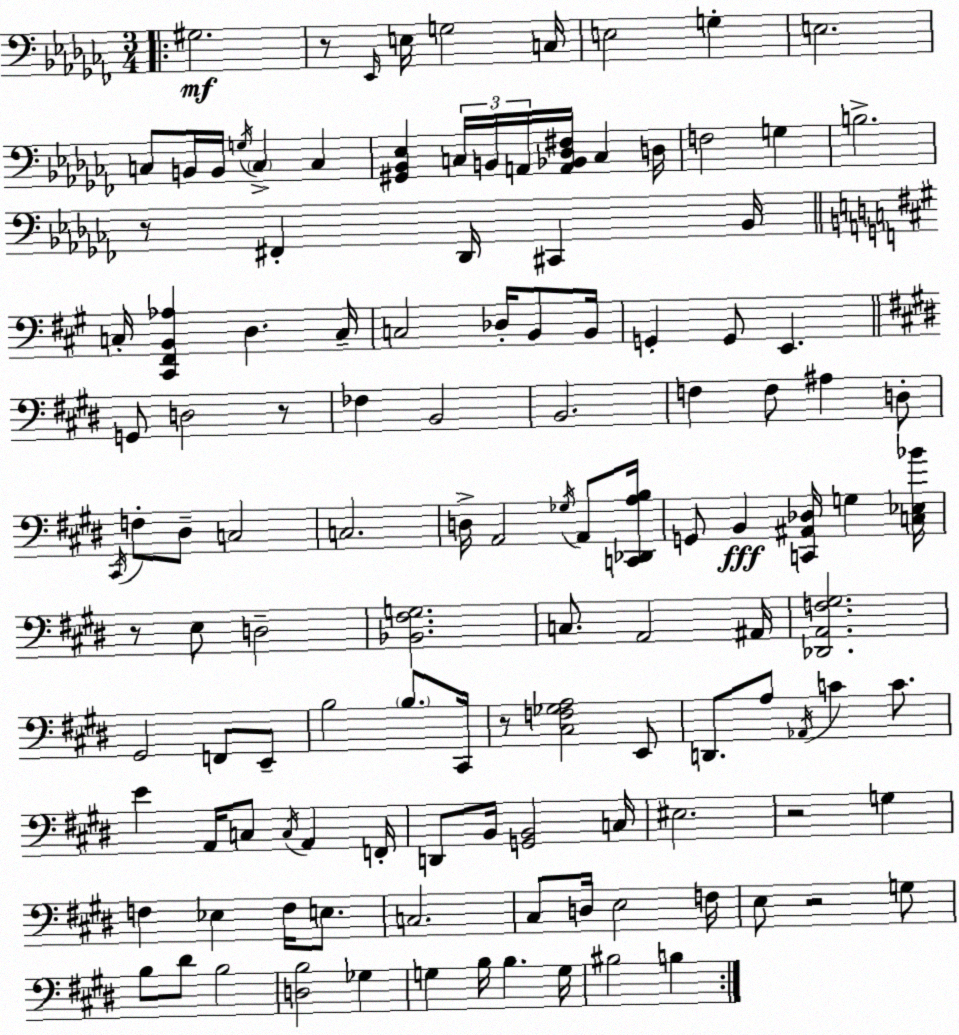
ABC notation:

X:1
T:
M:3/4
L:1/8
K:Abm clef=bass
|: !mf!^G,6 | z {E,,/2} =E,/2 =G,4 =C,/2 | =E,4 .=G,2 | =E,6 |
=C, =B,,/2 =B,,/2 {/=G,/2} !accent!=C,2 =C,2 | [^G,,B,,E,]2 (3=C,/2 =B,,/2 =A,,/2 [=A,,_B,,D,^F,]/2 =C,2 =D,/2 | =F,4 =G,2 | !accent!=B,6 |
z .^F,,2 D,,/2 ^C,,2 B,,/2 ||
K:A clef=bass
.=C,/2 [^C,,F,,B,,_A,]2 D,3 !tenuto!=C,/2 | =C,4 ._D,/2 B,, B,,/2 | .=G,,2 =G,, E,,3 ||
K:E clef=bass
=G,, =D,4 z | _F,2 B,,4 | B,,6 | =F,2 =F, ^A,2 .=D, |
{/C,,/2} .=F, !tenuto!D, =C,4 | =C,6 | !accent!=D,/2 A,,4 {/_G,/2} A,, [=C,,_D,,A,B,]/2 | =G,, !fff!B,,2 [=C,,^A,,_D,]/2 =G,2 [=C,_E,_B]/2 |
z E, !tenuto!=D,4 | [_B,,F,=G,]6 | =C,3/2 A,,4 ^A,,/2 | [_D,,A,,=F,G,]6 |
G,,4 =F,, !tenuto!E,, | B,4 B,3/2 C,,/2 | z [C,=F,_G,A,]4 E,, | =D,,3/2 A, {/_A,,/2} =C2 =C3/2 |
E2 A,,/2 =C, {/=C,/2} A,,2 .=F,,/2 | =D,, B,,/2 [=G,,B,,]4 =C,/2 | ^E,6 | z4 =G,2 |
=F,2 _E,2 =F,/2 =E,3/2 | =C,6 | C, =D,/2 E,4 =F,/2 | E, z4 =G, |
B, D B,4 | [=D,B,]4 _G,2 | =G,2 B,/2 B,3 =G,/2 | ^B,4 =B,2 :|